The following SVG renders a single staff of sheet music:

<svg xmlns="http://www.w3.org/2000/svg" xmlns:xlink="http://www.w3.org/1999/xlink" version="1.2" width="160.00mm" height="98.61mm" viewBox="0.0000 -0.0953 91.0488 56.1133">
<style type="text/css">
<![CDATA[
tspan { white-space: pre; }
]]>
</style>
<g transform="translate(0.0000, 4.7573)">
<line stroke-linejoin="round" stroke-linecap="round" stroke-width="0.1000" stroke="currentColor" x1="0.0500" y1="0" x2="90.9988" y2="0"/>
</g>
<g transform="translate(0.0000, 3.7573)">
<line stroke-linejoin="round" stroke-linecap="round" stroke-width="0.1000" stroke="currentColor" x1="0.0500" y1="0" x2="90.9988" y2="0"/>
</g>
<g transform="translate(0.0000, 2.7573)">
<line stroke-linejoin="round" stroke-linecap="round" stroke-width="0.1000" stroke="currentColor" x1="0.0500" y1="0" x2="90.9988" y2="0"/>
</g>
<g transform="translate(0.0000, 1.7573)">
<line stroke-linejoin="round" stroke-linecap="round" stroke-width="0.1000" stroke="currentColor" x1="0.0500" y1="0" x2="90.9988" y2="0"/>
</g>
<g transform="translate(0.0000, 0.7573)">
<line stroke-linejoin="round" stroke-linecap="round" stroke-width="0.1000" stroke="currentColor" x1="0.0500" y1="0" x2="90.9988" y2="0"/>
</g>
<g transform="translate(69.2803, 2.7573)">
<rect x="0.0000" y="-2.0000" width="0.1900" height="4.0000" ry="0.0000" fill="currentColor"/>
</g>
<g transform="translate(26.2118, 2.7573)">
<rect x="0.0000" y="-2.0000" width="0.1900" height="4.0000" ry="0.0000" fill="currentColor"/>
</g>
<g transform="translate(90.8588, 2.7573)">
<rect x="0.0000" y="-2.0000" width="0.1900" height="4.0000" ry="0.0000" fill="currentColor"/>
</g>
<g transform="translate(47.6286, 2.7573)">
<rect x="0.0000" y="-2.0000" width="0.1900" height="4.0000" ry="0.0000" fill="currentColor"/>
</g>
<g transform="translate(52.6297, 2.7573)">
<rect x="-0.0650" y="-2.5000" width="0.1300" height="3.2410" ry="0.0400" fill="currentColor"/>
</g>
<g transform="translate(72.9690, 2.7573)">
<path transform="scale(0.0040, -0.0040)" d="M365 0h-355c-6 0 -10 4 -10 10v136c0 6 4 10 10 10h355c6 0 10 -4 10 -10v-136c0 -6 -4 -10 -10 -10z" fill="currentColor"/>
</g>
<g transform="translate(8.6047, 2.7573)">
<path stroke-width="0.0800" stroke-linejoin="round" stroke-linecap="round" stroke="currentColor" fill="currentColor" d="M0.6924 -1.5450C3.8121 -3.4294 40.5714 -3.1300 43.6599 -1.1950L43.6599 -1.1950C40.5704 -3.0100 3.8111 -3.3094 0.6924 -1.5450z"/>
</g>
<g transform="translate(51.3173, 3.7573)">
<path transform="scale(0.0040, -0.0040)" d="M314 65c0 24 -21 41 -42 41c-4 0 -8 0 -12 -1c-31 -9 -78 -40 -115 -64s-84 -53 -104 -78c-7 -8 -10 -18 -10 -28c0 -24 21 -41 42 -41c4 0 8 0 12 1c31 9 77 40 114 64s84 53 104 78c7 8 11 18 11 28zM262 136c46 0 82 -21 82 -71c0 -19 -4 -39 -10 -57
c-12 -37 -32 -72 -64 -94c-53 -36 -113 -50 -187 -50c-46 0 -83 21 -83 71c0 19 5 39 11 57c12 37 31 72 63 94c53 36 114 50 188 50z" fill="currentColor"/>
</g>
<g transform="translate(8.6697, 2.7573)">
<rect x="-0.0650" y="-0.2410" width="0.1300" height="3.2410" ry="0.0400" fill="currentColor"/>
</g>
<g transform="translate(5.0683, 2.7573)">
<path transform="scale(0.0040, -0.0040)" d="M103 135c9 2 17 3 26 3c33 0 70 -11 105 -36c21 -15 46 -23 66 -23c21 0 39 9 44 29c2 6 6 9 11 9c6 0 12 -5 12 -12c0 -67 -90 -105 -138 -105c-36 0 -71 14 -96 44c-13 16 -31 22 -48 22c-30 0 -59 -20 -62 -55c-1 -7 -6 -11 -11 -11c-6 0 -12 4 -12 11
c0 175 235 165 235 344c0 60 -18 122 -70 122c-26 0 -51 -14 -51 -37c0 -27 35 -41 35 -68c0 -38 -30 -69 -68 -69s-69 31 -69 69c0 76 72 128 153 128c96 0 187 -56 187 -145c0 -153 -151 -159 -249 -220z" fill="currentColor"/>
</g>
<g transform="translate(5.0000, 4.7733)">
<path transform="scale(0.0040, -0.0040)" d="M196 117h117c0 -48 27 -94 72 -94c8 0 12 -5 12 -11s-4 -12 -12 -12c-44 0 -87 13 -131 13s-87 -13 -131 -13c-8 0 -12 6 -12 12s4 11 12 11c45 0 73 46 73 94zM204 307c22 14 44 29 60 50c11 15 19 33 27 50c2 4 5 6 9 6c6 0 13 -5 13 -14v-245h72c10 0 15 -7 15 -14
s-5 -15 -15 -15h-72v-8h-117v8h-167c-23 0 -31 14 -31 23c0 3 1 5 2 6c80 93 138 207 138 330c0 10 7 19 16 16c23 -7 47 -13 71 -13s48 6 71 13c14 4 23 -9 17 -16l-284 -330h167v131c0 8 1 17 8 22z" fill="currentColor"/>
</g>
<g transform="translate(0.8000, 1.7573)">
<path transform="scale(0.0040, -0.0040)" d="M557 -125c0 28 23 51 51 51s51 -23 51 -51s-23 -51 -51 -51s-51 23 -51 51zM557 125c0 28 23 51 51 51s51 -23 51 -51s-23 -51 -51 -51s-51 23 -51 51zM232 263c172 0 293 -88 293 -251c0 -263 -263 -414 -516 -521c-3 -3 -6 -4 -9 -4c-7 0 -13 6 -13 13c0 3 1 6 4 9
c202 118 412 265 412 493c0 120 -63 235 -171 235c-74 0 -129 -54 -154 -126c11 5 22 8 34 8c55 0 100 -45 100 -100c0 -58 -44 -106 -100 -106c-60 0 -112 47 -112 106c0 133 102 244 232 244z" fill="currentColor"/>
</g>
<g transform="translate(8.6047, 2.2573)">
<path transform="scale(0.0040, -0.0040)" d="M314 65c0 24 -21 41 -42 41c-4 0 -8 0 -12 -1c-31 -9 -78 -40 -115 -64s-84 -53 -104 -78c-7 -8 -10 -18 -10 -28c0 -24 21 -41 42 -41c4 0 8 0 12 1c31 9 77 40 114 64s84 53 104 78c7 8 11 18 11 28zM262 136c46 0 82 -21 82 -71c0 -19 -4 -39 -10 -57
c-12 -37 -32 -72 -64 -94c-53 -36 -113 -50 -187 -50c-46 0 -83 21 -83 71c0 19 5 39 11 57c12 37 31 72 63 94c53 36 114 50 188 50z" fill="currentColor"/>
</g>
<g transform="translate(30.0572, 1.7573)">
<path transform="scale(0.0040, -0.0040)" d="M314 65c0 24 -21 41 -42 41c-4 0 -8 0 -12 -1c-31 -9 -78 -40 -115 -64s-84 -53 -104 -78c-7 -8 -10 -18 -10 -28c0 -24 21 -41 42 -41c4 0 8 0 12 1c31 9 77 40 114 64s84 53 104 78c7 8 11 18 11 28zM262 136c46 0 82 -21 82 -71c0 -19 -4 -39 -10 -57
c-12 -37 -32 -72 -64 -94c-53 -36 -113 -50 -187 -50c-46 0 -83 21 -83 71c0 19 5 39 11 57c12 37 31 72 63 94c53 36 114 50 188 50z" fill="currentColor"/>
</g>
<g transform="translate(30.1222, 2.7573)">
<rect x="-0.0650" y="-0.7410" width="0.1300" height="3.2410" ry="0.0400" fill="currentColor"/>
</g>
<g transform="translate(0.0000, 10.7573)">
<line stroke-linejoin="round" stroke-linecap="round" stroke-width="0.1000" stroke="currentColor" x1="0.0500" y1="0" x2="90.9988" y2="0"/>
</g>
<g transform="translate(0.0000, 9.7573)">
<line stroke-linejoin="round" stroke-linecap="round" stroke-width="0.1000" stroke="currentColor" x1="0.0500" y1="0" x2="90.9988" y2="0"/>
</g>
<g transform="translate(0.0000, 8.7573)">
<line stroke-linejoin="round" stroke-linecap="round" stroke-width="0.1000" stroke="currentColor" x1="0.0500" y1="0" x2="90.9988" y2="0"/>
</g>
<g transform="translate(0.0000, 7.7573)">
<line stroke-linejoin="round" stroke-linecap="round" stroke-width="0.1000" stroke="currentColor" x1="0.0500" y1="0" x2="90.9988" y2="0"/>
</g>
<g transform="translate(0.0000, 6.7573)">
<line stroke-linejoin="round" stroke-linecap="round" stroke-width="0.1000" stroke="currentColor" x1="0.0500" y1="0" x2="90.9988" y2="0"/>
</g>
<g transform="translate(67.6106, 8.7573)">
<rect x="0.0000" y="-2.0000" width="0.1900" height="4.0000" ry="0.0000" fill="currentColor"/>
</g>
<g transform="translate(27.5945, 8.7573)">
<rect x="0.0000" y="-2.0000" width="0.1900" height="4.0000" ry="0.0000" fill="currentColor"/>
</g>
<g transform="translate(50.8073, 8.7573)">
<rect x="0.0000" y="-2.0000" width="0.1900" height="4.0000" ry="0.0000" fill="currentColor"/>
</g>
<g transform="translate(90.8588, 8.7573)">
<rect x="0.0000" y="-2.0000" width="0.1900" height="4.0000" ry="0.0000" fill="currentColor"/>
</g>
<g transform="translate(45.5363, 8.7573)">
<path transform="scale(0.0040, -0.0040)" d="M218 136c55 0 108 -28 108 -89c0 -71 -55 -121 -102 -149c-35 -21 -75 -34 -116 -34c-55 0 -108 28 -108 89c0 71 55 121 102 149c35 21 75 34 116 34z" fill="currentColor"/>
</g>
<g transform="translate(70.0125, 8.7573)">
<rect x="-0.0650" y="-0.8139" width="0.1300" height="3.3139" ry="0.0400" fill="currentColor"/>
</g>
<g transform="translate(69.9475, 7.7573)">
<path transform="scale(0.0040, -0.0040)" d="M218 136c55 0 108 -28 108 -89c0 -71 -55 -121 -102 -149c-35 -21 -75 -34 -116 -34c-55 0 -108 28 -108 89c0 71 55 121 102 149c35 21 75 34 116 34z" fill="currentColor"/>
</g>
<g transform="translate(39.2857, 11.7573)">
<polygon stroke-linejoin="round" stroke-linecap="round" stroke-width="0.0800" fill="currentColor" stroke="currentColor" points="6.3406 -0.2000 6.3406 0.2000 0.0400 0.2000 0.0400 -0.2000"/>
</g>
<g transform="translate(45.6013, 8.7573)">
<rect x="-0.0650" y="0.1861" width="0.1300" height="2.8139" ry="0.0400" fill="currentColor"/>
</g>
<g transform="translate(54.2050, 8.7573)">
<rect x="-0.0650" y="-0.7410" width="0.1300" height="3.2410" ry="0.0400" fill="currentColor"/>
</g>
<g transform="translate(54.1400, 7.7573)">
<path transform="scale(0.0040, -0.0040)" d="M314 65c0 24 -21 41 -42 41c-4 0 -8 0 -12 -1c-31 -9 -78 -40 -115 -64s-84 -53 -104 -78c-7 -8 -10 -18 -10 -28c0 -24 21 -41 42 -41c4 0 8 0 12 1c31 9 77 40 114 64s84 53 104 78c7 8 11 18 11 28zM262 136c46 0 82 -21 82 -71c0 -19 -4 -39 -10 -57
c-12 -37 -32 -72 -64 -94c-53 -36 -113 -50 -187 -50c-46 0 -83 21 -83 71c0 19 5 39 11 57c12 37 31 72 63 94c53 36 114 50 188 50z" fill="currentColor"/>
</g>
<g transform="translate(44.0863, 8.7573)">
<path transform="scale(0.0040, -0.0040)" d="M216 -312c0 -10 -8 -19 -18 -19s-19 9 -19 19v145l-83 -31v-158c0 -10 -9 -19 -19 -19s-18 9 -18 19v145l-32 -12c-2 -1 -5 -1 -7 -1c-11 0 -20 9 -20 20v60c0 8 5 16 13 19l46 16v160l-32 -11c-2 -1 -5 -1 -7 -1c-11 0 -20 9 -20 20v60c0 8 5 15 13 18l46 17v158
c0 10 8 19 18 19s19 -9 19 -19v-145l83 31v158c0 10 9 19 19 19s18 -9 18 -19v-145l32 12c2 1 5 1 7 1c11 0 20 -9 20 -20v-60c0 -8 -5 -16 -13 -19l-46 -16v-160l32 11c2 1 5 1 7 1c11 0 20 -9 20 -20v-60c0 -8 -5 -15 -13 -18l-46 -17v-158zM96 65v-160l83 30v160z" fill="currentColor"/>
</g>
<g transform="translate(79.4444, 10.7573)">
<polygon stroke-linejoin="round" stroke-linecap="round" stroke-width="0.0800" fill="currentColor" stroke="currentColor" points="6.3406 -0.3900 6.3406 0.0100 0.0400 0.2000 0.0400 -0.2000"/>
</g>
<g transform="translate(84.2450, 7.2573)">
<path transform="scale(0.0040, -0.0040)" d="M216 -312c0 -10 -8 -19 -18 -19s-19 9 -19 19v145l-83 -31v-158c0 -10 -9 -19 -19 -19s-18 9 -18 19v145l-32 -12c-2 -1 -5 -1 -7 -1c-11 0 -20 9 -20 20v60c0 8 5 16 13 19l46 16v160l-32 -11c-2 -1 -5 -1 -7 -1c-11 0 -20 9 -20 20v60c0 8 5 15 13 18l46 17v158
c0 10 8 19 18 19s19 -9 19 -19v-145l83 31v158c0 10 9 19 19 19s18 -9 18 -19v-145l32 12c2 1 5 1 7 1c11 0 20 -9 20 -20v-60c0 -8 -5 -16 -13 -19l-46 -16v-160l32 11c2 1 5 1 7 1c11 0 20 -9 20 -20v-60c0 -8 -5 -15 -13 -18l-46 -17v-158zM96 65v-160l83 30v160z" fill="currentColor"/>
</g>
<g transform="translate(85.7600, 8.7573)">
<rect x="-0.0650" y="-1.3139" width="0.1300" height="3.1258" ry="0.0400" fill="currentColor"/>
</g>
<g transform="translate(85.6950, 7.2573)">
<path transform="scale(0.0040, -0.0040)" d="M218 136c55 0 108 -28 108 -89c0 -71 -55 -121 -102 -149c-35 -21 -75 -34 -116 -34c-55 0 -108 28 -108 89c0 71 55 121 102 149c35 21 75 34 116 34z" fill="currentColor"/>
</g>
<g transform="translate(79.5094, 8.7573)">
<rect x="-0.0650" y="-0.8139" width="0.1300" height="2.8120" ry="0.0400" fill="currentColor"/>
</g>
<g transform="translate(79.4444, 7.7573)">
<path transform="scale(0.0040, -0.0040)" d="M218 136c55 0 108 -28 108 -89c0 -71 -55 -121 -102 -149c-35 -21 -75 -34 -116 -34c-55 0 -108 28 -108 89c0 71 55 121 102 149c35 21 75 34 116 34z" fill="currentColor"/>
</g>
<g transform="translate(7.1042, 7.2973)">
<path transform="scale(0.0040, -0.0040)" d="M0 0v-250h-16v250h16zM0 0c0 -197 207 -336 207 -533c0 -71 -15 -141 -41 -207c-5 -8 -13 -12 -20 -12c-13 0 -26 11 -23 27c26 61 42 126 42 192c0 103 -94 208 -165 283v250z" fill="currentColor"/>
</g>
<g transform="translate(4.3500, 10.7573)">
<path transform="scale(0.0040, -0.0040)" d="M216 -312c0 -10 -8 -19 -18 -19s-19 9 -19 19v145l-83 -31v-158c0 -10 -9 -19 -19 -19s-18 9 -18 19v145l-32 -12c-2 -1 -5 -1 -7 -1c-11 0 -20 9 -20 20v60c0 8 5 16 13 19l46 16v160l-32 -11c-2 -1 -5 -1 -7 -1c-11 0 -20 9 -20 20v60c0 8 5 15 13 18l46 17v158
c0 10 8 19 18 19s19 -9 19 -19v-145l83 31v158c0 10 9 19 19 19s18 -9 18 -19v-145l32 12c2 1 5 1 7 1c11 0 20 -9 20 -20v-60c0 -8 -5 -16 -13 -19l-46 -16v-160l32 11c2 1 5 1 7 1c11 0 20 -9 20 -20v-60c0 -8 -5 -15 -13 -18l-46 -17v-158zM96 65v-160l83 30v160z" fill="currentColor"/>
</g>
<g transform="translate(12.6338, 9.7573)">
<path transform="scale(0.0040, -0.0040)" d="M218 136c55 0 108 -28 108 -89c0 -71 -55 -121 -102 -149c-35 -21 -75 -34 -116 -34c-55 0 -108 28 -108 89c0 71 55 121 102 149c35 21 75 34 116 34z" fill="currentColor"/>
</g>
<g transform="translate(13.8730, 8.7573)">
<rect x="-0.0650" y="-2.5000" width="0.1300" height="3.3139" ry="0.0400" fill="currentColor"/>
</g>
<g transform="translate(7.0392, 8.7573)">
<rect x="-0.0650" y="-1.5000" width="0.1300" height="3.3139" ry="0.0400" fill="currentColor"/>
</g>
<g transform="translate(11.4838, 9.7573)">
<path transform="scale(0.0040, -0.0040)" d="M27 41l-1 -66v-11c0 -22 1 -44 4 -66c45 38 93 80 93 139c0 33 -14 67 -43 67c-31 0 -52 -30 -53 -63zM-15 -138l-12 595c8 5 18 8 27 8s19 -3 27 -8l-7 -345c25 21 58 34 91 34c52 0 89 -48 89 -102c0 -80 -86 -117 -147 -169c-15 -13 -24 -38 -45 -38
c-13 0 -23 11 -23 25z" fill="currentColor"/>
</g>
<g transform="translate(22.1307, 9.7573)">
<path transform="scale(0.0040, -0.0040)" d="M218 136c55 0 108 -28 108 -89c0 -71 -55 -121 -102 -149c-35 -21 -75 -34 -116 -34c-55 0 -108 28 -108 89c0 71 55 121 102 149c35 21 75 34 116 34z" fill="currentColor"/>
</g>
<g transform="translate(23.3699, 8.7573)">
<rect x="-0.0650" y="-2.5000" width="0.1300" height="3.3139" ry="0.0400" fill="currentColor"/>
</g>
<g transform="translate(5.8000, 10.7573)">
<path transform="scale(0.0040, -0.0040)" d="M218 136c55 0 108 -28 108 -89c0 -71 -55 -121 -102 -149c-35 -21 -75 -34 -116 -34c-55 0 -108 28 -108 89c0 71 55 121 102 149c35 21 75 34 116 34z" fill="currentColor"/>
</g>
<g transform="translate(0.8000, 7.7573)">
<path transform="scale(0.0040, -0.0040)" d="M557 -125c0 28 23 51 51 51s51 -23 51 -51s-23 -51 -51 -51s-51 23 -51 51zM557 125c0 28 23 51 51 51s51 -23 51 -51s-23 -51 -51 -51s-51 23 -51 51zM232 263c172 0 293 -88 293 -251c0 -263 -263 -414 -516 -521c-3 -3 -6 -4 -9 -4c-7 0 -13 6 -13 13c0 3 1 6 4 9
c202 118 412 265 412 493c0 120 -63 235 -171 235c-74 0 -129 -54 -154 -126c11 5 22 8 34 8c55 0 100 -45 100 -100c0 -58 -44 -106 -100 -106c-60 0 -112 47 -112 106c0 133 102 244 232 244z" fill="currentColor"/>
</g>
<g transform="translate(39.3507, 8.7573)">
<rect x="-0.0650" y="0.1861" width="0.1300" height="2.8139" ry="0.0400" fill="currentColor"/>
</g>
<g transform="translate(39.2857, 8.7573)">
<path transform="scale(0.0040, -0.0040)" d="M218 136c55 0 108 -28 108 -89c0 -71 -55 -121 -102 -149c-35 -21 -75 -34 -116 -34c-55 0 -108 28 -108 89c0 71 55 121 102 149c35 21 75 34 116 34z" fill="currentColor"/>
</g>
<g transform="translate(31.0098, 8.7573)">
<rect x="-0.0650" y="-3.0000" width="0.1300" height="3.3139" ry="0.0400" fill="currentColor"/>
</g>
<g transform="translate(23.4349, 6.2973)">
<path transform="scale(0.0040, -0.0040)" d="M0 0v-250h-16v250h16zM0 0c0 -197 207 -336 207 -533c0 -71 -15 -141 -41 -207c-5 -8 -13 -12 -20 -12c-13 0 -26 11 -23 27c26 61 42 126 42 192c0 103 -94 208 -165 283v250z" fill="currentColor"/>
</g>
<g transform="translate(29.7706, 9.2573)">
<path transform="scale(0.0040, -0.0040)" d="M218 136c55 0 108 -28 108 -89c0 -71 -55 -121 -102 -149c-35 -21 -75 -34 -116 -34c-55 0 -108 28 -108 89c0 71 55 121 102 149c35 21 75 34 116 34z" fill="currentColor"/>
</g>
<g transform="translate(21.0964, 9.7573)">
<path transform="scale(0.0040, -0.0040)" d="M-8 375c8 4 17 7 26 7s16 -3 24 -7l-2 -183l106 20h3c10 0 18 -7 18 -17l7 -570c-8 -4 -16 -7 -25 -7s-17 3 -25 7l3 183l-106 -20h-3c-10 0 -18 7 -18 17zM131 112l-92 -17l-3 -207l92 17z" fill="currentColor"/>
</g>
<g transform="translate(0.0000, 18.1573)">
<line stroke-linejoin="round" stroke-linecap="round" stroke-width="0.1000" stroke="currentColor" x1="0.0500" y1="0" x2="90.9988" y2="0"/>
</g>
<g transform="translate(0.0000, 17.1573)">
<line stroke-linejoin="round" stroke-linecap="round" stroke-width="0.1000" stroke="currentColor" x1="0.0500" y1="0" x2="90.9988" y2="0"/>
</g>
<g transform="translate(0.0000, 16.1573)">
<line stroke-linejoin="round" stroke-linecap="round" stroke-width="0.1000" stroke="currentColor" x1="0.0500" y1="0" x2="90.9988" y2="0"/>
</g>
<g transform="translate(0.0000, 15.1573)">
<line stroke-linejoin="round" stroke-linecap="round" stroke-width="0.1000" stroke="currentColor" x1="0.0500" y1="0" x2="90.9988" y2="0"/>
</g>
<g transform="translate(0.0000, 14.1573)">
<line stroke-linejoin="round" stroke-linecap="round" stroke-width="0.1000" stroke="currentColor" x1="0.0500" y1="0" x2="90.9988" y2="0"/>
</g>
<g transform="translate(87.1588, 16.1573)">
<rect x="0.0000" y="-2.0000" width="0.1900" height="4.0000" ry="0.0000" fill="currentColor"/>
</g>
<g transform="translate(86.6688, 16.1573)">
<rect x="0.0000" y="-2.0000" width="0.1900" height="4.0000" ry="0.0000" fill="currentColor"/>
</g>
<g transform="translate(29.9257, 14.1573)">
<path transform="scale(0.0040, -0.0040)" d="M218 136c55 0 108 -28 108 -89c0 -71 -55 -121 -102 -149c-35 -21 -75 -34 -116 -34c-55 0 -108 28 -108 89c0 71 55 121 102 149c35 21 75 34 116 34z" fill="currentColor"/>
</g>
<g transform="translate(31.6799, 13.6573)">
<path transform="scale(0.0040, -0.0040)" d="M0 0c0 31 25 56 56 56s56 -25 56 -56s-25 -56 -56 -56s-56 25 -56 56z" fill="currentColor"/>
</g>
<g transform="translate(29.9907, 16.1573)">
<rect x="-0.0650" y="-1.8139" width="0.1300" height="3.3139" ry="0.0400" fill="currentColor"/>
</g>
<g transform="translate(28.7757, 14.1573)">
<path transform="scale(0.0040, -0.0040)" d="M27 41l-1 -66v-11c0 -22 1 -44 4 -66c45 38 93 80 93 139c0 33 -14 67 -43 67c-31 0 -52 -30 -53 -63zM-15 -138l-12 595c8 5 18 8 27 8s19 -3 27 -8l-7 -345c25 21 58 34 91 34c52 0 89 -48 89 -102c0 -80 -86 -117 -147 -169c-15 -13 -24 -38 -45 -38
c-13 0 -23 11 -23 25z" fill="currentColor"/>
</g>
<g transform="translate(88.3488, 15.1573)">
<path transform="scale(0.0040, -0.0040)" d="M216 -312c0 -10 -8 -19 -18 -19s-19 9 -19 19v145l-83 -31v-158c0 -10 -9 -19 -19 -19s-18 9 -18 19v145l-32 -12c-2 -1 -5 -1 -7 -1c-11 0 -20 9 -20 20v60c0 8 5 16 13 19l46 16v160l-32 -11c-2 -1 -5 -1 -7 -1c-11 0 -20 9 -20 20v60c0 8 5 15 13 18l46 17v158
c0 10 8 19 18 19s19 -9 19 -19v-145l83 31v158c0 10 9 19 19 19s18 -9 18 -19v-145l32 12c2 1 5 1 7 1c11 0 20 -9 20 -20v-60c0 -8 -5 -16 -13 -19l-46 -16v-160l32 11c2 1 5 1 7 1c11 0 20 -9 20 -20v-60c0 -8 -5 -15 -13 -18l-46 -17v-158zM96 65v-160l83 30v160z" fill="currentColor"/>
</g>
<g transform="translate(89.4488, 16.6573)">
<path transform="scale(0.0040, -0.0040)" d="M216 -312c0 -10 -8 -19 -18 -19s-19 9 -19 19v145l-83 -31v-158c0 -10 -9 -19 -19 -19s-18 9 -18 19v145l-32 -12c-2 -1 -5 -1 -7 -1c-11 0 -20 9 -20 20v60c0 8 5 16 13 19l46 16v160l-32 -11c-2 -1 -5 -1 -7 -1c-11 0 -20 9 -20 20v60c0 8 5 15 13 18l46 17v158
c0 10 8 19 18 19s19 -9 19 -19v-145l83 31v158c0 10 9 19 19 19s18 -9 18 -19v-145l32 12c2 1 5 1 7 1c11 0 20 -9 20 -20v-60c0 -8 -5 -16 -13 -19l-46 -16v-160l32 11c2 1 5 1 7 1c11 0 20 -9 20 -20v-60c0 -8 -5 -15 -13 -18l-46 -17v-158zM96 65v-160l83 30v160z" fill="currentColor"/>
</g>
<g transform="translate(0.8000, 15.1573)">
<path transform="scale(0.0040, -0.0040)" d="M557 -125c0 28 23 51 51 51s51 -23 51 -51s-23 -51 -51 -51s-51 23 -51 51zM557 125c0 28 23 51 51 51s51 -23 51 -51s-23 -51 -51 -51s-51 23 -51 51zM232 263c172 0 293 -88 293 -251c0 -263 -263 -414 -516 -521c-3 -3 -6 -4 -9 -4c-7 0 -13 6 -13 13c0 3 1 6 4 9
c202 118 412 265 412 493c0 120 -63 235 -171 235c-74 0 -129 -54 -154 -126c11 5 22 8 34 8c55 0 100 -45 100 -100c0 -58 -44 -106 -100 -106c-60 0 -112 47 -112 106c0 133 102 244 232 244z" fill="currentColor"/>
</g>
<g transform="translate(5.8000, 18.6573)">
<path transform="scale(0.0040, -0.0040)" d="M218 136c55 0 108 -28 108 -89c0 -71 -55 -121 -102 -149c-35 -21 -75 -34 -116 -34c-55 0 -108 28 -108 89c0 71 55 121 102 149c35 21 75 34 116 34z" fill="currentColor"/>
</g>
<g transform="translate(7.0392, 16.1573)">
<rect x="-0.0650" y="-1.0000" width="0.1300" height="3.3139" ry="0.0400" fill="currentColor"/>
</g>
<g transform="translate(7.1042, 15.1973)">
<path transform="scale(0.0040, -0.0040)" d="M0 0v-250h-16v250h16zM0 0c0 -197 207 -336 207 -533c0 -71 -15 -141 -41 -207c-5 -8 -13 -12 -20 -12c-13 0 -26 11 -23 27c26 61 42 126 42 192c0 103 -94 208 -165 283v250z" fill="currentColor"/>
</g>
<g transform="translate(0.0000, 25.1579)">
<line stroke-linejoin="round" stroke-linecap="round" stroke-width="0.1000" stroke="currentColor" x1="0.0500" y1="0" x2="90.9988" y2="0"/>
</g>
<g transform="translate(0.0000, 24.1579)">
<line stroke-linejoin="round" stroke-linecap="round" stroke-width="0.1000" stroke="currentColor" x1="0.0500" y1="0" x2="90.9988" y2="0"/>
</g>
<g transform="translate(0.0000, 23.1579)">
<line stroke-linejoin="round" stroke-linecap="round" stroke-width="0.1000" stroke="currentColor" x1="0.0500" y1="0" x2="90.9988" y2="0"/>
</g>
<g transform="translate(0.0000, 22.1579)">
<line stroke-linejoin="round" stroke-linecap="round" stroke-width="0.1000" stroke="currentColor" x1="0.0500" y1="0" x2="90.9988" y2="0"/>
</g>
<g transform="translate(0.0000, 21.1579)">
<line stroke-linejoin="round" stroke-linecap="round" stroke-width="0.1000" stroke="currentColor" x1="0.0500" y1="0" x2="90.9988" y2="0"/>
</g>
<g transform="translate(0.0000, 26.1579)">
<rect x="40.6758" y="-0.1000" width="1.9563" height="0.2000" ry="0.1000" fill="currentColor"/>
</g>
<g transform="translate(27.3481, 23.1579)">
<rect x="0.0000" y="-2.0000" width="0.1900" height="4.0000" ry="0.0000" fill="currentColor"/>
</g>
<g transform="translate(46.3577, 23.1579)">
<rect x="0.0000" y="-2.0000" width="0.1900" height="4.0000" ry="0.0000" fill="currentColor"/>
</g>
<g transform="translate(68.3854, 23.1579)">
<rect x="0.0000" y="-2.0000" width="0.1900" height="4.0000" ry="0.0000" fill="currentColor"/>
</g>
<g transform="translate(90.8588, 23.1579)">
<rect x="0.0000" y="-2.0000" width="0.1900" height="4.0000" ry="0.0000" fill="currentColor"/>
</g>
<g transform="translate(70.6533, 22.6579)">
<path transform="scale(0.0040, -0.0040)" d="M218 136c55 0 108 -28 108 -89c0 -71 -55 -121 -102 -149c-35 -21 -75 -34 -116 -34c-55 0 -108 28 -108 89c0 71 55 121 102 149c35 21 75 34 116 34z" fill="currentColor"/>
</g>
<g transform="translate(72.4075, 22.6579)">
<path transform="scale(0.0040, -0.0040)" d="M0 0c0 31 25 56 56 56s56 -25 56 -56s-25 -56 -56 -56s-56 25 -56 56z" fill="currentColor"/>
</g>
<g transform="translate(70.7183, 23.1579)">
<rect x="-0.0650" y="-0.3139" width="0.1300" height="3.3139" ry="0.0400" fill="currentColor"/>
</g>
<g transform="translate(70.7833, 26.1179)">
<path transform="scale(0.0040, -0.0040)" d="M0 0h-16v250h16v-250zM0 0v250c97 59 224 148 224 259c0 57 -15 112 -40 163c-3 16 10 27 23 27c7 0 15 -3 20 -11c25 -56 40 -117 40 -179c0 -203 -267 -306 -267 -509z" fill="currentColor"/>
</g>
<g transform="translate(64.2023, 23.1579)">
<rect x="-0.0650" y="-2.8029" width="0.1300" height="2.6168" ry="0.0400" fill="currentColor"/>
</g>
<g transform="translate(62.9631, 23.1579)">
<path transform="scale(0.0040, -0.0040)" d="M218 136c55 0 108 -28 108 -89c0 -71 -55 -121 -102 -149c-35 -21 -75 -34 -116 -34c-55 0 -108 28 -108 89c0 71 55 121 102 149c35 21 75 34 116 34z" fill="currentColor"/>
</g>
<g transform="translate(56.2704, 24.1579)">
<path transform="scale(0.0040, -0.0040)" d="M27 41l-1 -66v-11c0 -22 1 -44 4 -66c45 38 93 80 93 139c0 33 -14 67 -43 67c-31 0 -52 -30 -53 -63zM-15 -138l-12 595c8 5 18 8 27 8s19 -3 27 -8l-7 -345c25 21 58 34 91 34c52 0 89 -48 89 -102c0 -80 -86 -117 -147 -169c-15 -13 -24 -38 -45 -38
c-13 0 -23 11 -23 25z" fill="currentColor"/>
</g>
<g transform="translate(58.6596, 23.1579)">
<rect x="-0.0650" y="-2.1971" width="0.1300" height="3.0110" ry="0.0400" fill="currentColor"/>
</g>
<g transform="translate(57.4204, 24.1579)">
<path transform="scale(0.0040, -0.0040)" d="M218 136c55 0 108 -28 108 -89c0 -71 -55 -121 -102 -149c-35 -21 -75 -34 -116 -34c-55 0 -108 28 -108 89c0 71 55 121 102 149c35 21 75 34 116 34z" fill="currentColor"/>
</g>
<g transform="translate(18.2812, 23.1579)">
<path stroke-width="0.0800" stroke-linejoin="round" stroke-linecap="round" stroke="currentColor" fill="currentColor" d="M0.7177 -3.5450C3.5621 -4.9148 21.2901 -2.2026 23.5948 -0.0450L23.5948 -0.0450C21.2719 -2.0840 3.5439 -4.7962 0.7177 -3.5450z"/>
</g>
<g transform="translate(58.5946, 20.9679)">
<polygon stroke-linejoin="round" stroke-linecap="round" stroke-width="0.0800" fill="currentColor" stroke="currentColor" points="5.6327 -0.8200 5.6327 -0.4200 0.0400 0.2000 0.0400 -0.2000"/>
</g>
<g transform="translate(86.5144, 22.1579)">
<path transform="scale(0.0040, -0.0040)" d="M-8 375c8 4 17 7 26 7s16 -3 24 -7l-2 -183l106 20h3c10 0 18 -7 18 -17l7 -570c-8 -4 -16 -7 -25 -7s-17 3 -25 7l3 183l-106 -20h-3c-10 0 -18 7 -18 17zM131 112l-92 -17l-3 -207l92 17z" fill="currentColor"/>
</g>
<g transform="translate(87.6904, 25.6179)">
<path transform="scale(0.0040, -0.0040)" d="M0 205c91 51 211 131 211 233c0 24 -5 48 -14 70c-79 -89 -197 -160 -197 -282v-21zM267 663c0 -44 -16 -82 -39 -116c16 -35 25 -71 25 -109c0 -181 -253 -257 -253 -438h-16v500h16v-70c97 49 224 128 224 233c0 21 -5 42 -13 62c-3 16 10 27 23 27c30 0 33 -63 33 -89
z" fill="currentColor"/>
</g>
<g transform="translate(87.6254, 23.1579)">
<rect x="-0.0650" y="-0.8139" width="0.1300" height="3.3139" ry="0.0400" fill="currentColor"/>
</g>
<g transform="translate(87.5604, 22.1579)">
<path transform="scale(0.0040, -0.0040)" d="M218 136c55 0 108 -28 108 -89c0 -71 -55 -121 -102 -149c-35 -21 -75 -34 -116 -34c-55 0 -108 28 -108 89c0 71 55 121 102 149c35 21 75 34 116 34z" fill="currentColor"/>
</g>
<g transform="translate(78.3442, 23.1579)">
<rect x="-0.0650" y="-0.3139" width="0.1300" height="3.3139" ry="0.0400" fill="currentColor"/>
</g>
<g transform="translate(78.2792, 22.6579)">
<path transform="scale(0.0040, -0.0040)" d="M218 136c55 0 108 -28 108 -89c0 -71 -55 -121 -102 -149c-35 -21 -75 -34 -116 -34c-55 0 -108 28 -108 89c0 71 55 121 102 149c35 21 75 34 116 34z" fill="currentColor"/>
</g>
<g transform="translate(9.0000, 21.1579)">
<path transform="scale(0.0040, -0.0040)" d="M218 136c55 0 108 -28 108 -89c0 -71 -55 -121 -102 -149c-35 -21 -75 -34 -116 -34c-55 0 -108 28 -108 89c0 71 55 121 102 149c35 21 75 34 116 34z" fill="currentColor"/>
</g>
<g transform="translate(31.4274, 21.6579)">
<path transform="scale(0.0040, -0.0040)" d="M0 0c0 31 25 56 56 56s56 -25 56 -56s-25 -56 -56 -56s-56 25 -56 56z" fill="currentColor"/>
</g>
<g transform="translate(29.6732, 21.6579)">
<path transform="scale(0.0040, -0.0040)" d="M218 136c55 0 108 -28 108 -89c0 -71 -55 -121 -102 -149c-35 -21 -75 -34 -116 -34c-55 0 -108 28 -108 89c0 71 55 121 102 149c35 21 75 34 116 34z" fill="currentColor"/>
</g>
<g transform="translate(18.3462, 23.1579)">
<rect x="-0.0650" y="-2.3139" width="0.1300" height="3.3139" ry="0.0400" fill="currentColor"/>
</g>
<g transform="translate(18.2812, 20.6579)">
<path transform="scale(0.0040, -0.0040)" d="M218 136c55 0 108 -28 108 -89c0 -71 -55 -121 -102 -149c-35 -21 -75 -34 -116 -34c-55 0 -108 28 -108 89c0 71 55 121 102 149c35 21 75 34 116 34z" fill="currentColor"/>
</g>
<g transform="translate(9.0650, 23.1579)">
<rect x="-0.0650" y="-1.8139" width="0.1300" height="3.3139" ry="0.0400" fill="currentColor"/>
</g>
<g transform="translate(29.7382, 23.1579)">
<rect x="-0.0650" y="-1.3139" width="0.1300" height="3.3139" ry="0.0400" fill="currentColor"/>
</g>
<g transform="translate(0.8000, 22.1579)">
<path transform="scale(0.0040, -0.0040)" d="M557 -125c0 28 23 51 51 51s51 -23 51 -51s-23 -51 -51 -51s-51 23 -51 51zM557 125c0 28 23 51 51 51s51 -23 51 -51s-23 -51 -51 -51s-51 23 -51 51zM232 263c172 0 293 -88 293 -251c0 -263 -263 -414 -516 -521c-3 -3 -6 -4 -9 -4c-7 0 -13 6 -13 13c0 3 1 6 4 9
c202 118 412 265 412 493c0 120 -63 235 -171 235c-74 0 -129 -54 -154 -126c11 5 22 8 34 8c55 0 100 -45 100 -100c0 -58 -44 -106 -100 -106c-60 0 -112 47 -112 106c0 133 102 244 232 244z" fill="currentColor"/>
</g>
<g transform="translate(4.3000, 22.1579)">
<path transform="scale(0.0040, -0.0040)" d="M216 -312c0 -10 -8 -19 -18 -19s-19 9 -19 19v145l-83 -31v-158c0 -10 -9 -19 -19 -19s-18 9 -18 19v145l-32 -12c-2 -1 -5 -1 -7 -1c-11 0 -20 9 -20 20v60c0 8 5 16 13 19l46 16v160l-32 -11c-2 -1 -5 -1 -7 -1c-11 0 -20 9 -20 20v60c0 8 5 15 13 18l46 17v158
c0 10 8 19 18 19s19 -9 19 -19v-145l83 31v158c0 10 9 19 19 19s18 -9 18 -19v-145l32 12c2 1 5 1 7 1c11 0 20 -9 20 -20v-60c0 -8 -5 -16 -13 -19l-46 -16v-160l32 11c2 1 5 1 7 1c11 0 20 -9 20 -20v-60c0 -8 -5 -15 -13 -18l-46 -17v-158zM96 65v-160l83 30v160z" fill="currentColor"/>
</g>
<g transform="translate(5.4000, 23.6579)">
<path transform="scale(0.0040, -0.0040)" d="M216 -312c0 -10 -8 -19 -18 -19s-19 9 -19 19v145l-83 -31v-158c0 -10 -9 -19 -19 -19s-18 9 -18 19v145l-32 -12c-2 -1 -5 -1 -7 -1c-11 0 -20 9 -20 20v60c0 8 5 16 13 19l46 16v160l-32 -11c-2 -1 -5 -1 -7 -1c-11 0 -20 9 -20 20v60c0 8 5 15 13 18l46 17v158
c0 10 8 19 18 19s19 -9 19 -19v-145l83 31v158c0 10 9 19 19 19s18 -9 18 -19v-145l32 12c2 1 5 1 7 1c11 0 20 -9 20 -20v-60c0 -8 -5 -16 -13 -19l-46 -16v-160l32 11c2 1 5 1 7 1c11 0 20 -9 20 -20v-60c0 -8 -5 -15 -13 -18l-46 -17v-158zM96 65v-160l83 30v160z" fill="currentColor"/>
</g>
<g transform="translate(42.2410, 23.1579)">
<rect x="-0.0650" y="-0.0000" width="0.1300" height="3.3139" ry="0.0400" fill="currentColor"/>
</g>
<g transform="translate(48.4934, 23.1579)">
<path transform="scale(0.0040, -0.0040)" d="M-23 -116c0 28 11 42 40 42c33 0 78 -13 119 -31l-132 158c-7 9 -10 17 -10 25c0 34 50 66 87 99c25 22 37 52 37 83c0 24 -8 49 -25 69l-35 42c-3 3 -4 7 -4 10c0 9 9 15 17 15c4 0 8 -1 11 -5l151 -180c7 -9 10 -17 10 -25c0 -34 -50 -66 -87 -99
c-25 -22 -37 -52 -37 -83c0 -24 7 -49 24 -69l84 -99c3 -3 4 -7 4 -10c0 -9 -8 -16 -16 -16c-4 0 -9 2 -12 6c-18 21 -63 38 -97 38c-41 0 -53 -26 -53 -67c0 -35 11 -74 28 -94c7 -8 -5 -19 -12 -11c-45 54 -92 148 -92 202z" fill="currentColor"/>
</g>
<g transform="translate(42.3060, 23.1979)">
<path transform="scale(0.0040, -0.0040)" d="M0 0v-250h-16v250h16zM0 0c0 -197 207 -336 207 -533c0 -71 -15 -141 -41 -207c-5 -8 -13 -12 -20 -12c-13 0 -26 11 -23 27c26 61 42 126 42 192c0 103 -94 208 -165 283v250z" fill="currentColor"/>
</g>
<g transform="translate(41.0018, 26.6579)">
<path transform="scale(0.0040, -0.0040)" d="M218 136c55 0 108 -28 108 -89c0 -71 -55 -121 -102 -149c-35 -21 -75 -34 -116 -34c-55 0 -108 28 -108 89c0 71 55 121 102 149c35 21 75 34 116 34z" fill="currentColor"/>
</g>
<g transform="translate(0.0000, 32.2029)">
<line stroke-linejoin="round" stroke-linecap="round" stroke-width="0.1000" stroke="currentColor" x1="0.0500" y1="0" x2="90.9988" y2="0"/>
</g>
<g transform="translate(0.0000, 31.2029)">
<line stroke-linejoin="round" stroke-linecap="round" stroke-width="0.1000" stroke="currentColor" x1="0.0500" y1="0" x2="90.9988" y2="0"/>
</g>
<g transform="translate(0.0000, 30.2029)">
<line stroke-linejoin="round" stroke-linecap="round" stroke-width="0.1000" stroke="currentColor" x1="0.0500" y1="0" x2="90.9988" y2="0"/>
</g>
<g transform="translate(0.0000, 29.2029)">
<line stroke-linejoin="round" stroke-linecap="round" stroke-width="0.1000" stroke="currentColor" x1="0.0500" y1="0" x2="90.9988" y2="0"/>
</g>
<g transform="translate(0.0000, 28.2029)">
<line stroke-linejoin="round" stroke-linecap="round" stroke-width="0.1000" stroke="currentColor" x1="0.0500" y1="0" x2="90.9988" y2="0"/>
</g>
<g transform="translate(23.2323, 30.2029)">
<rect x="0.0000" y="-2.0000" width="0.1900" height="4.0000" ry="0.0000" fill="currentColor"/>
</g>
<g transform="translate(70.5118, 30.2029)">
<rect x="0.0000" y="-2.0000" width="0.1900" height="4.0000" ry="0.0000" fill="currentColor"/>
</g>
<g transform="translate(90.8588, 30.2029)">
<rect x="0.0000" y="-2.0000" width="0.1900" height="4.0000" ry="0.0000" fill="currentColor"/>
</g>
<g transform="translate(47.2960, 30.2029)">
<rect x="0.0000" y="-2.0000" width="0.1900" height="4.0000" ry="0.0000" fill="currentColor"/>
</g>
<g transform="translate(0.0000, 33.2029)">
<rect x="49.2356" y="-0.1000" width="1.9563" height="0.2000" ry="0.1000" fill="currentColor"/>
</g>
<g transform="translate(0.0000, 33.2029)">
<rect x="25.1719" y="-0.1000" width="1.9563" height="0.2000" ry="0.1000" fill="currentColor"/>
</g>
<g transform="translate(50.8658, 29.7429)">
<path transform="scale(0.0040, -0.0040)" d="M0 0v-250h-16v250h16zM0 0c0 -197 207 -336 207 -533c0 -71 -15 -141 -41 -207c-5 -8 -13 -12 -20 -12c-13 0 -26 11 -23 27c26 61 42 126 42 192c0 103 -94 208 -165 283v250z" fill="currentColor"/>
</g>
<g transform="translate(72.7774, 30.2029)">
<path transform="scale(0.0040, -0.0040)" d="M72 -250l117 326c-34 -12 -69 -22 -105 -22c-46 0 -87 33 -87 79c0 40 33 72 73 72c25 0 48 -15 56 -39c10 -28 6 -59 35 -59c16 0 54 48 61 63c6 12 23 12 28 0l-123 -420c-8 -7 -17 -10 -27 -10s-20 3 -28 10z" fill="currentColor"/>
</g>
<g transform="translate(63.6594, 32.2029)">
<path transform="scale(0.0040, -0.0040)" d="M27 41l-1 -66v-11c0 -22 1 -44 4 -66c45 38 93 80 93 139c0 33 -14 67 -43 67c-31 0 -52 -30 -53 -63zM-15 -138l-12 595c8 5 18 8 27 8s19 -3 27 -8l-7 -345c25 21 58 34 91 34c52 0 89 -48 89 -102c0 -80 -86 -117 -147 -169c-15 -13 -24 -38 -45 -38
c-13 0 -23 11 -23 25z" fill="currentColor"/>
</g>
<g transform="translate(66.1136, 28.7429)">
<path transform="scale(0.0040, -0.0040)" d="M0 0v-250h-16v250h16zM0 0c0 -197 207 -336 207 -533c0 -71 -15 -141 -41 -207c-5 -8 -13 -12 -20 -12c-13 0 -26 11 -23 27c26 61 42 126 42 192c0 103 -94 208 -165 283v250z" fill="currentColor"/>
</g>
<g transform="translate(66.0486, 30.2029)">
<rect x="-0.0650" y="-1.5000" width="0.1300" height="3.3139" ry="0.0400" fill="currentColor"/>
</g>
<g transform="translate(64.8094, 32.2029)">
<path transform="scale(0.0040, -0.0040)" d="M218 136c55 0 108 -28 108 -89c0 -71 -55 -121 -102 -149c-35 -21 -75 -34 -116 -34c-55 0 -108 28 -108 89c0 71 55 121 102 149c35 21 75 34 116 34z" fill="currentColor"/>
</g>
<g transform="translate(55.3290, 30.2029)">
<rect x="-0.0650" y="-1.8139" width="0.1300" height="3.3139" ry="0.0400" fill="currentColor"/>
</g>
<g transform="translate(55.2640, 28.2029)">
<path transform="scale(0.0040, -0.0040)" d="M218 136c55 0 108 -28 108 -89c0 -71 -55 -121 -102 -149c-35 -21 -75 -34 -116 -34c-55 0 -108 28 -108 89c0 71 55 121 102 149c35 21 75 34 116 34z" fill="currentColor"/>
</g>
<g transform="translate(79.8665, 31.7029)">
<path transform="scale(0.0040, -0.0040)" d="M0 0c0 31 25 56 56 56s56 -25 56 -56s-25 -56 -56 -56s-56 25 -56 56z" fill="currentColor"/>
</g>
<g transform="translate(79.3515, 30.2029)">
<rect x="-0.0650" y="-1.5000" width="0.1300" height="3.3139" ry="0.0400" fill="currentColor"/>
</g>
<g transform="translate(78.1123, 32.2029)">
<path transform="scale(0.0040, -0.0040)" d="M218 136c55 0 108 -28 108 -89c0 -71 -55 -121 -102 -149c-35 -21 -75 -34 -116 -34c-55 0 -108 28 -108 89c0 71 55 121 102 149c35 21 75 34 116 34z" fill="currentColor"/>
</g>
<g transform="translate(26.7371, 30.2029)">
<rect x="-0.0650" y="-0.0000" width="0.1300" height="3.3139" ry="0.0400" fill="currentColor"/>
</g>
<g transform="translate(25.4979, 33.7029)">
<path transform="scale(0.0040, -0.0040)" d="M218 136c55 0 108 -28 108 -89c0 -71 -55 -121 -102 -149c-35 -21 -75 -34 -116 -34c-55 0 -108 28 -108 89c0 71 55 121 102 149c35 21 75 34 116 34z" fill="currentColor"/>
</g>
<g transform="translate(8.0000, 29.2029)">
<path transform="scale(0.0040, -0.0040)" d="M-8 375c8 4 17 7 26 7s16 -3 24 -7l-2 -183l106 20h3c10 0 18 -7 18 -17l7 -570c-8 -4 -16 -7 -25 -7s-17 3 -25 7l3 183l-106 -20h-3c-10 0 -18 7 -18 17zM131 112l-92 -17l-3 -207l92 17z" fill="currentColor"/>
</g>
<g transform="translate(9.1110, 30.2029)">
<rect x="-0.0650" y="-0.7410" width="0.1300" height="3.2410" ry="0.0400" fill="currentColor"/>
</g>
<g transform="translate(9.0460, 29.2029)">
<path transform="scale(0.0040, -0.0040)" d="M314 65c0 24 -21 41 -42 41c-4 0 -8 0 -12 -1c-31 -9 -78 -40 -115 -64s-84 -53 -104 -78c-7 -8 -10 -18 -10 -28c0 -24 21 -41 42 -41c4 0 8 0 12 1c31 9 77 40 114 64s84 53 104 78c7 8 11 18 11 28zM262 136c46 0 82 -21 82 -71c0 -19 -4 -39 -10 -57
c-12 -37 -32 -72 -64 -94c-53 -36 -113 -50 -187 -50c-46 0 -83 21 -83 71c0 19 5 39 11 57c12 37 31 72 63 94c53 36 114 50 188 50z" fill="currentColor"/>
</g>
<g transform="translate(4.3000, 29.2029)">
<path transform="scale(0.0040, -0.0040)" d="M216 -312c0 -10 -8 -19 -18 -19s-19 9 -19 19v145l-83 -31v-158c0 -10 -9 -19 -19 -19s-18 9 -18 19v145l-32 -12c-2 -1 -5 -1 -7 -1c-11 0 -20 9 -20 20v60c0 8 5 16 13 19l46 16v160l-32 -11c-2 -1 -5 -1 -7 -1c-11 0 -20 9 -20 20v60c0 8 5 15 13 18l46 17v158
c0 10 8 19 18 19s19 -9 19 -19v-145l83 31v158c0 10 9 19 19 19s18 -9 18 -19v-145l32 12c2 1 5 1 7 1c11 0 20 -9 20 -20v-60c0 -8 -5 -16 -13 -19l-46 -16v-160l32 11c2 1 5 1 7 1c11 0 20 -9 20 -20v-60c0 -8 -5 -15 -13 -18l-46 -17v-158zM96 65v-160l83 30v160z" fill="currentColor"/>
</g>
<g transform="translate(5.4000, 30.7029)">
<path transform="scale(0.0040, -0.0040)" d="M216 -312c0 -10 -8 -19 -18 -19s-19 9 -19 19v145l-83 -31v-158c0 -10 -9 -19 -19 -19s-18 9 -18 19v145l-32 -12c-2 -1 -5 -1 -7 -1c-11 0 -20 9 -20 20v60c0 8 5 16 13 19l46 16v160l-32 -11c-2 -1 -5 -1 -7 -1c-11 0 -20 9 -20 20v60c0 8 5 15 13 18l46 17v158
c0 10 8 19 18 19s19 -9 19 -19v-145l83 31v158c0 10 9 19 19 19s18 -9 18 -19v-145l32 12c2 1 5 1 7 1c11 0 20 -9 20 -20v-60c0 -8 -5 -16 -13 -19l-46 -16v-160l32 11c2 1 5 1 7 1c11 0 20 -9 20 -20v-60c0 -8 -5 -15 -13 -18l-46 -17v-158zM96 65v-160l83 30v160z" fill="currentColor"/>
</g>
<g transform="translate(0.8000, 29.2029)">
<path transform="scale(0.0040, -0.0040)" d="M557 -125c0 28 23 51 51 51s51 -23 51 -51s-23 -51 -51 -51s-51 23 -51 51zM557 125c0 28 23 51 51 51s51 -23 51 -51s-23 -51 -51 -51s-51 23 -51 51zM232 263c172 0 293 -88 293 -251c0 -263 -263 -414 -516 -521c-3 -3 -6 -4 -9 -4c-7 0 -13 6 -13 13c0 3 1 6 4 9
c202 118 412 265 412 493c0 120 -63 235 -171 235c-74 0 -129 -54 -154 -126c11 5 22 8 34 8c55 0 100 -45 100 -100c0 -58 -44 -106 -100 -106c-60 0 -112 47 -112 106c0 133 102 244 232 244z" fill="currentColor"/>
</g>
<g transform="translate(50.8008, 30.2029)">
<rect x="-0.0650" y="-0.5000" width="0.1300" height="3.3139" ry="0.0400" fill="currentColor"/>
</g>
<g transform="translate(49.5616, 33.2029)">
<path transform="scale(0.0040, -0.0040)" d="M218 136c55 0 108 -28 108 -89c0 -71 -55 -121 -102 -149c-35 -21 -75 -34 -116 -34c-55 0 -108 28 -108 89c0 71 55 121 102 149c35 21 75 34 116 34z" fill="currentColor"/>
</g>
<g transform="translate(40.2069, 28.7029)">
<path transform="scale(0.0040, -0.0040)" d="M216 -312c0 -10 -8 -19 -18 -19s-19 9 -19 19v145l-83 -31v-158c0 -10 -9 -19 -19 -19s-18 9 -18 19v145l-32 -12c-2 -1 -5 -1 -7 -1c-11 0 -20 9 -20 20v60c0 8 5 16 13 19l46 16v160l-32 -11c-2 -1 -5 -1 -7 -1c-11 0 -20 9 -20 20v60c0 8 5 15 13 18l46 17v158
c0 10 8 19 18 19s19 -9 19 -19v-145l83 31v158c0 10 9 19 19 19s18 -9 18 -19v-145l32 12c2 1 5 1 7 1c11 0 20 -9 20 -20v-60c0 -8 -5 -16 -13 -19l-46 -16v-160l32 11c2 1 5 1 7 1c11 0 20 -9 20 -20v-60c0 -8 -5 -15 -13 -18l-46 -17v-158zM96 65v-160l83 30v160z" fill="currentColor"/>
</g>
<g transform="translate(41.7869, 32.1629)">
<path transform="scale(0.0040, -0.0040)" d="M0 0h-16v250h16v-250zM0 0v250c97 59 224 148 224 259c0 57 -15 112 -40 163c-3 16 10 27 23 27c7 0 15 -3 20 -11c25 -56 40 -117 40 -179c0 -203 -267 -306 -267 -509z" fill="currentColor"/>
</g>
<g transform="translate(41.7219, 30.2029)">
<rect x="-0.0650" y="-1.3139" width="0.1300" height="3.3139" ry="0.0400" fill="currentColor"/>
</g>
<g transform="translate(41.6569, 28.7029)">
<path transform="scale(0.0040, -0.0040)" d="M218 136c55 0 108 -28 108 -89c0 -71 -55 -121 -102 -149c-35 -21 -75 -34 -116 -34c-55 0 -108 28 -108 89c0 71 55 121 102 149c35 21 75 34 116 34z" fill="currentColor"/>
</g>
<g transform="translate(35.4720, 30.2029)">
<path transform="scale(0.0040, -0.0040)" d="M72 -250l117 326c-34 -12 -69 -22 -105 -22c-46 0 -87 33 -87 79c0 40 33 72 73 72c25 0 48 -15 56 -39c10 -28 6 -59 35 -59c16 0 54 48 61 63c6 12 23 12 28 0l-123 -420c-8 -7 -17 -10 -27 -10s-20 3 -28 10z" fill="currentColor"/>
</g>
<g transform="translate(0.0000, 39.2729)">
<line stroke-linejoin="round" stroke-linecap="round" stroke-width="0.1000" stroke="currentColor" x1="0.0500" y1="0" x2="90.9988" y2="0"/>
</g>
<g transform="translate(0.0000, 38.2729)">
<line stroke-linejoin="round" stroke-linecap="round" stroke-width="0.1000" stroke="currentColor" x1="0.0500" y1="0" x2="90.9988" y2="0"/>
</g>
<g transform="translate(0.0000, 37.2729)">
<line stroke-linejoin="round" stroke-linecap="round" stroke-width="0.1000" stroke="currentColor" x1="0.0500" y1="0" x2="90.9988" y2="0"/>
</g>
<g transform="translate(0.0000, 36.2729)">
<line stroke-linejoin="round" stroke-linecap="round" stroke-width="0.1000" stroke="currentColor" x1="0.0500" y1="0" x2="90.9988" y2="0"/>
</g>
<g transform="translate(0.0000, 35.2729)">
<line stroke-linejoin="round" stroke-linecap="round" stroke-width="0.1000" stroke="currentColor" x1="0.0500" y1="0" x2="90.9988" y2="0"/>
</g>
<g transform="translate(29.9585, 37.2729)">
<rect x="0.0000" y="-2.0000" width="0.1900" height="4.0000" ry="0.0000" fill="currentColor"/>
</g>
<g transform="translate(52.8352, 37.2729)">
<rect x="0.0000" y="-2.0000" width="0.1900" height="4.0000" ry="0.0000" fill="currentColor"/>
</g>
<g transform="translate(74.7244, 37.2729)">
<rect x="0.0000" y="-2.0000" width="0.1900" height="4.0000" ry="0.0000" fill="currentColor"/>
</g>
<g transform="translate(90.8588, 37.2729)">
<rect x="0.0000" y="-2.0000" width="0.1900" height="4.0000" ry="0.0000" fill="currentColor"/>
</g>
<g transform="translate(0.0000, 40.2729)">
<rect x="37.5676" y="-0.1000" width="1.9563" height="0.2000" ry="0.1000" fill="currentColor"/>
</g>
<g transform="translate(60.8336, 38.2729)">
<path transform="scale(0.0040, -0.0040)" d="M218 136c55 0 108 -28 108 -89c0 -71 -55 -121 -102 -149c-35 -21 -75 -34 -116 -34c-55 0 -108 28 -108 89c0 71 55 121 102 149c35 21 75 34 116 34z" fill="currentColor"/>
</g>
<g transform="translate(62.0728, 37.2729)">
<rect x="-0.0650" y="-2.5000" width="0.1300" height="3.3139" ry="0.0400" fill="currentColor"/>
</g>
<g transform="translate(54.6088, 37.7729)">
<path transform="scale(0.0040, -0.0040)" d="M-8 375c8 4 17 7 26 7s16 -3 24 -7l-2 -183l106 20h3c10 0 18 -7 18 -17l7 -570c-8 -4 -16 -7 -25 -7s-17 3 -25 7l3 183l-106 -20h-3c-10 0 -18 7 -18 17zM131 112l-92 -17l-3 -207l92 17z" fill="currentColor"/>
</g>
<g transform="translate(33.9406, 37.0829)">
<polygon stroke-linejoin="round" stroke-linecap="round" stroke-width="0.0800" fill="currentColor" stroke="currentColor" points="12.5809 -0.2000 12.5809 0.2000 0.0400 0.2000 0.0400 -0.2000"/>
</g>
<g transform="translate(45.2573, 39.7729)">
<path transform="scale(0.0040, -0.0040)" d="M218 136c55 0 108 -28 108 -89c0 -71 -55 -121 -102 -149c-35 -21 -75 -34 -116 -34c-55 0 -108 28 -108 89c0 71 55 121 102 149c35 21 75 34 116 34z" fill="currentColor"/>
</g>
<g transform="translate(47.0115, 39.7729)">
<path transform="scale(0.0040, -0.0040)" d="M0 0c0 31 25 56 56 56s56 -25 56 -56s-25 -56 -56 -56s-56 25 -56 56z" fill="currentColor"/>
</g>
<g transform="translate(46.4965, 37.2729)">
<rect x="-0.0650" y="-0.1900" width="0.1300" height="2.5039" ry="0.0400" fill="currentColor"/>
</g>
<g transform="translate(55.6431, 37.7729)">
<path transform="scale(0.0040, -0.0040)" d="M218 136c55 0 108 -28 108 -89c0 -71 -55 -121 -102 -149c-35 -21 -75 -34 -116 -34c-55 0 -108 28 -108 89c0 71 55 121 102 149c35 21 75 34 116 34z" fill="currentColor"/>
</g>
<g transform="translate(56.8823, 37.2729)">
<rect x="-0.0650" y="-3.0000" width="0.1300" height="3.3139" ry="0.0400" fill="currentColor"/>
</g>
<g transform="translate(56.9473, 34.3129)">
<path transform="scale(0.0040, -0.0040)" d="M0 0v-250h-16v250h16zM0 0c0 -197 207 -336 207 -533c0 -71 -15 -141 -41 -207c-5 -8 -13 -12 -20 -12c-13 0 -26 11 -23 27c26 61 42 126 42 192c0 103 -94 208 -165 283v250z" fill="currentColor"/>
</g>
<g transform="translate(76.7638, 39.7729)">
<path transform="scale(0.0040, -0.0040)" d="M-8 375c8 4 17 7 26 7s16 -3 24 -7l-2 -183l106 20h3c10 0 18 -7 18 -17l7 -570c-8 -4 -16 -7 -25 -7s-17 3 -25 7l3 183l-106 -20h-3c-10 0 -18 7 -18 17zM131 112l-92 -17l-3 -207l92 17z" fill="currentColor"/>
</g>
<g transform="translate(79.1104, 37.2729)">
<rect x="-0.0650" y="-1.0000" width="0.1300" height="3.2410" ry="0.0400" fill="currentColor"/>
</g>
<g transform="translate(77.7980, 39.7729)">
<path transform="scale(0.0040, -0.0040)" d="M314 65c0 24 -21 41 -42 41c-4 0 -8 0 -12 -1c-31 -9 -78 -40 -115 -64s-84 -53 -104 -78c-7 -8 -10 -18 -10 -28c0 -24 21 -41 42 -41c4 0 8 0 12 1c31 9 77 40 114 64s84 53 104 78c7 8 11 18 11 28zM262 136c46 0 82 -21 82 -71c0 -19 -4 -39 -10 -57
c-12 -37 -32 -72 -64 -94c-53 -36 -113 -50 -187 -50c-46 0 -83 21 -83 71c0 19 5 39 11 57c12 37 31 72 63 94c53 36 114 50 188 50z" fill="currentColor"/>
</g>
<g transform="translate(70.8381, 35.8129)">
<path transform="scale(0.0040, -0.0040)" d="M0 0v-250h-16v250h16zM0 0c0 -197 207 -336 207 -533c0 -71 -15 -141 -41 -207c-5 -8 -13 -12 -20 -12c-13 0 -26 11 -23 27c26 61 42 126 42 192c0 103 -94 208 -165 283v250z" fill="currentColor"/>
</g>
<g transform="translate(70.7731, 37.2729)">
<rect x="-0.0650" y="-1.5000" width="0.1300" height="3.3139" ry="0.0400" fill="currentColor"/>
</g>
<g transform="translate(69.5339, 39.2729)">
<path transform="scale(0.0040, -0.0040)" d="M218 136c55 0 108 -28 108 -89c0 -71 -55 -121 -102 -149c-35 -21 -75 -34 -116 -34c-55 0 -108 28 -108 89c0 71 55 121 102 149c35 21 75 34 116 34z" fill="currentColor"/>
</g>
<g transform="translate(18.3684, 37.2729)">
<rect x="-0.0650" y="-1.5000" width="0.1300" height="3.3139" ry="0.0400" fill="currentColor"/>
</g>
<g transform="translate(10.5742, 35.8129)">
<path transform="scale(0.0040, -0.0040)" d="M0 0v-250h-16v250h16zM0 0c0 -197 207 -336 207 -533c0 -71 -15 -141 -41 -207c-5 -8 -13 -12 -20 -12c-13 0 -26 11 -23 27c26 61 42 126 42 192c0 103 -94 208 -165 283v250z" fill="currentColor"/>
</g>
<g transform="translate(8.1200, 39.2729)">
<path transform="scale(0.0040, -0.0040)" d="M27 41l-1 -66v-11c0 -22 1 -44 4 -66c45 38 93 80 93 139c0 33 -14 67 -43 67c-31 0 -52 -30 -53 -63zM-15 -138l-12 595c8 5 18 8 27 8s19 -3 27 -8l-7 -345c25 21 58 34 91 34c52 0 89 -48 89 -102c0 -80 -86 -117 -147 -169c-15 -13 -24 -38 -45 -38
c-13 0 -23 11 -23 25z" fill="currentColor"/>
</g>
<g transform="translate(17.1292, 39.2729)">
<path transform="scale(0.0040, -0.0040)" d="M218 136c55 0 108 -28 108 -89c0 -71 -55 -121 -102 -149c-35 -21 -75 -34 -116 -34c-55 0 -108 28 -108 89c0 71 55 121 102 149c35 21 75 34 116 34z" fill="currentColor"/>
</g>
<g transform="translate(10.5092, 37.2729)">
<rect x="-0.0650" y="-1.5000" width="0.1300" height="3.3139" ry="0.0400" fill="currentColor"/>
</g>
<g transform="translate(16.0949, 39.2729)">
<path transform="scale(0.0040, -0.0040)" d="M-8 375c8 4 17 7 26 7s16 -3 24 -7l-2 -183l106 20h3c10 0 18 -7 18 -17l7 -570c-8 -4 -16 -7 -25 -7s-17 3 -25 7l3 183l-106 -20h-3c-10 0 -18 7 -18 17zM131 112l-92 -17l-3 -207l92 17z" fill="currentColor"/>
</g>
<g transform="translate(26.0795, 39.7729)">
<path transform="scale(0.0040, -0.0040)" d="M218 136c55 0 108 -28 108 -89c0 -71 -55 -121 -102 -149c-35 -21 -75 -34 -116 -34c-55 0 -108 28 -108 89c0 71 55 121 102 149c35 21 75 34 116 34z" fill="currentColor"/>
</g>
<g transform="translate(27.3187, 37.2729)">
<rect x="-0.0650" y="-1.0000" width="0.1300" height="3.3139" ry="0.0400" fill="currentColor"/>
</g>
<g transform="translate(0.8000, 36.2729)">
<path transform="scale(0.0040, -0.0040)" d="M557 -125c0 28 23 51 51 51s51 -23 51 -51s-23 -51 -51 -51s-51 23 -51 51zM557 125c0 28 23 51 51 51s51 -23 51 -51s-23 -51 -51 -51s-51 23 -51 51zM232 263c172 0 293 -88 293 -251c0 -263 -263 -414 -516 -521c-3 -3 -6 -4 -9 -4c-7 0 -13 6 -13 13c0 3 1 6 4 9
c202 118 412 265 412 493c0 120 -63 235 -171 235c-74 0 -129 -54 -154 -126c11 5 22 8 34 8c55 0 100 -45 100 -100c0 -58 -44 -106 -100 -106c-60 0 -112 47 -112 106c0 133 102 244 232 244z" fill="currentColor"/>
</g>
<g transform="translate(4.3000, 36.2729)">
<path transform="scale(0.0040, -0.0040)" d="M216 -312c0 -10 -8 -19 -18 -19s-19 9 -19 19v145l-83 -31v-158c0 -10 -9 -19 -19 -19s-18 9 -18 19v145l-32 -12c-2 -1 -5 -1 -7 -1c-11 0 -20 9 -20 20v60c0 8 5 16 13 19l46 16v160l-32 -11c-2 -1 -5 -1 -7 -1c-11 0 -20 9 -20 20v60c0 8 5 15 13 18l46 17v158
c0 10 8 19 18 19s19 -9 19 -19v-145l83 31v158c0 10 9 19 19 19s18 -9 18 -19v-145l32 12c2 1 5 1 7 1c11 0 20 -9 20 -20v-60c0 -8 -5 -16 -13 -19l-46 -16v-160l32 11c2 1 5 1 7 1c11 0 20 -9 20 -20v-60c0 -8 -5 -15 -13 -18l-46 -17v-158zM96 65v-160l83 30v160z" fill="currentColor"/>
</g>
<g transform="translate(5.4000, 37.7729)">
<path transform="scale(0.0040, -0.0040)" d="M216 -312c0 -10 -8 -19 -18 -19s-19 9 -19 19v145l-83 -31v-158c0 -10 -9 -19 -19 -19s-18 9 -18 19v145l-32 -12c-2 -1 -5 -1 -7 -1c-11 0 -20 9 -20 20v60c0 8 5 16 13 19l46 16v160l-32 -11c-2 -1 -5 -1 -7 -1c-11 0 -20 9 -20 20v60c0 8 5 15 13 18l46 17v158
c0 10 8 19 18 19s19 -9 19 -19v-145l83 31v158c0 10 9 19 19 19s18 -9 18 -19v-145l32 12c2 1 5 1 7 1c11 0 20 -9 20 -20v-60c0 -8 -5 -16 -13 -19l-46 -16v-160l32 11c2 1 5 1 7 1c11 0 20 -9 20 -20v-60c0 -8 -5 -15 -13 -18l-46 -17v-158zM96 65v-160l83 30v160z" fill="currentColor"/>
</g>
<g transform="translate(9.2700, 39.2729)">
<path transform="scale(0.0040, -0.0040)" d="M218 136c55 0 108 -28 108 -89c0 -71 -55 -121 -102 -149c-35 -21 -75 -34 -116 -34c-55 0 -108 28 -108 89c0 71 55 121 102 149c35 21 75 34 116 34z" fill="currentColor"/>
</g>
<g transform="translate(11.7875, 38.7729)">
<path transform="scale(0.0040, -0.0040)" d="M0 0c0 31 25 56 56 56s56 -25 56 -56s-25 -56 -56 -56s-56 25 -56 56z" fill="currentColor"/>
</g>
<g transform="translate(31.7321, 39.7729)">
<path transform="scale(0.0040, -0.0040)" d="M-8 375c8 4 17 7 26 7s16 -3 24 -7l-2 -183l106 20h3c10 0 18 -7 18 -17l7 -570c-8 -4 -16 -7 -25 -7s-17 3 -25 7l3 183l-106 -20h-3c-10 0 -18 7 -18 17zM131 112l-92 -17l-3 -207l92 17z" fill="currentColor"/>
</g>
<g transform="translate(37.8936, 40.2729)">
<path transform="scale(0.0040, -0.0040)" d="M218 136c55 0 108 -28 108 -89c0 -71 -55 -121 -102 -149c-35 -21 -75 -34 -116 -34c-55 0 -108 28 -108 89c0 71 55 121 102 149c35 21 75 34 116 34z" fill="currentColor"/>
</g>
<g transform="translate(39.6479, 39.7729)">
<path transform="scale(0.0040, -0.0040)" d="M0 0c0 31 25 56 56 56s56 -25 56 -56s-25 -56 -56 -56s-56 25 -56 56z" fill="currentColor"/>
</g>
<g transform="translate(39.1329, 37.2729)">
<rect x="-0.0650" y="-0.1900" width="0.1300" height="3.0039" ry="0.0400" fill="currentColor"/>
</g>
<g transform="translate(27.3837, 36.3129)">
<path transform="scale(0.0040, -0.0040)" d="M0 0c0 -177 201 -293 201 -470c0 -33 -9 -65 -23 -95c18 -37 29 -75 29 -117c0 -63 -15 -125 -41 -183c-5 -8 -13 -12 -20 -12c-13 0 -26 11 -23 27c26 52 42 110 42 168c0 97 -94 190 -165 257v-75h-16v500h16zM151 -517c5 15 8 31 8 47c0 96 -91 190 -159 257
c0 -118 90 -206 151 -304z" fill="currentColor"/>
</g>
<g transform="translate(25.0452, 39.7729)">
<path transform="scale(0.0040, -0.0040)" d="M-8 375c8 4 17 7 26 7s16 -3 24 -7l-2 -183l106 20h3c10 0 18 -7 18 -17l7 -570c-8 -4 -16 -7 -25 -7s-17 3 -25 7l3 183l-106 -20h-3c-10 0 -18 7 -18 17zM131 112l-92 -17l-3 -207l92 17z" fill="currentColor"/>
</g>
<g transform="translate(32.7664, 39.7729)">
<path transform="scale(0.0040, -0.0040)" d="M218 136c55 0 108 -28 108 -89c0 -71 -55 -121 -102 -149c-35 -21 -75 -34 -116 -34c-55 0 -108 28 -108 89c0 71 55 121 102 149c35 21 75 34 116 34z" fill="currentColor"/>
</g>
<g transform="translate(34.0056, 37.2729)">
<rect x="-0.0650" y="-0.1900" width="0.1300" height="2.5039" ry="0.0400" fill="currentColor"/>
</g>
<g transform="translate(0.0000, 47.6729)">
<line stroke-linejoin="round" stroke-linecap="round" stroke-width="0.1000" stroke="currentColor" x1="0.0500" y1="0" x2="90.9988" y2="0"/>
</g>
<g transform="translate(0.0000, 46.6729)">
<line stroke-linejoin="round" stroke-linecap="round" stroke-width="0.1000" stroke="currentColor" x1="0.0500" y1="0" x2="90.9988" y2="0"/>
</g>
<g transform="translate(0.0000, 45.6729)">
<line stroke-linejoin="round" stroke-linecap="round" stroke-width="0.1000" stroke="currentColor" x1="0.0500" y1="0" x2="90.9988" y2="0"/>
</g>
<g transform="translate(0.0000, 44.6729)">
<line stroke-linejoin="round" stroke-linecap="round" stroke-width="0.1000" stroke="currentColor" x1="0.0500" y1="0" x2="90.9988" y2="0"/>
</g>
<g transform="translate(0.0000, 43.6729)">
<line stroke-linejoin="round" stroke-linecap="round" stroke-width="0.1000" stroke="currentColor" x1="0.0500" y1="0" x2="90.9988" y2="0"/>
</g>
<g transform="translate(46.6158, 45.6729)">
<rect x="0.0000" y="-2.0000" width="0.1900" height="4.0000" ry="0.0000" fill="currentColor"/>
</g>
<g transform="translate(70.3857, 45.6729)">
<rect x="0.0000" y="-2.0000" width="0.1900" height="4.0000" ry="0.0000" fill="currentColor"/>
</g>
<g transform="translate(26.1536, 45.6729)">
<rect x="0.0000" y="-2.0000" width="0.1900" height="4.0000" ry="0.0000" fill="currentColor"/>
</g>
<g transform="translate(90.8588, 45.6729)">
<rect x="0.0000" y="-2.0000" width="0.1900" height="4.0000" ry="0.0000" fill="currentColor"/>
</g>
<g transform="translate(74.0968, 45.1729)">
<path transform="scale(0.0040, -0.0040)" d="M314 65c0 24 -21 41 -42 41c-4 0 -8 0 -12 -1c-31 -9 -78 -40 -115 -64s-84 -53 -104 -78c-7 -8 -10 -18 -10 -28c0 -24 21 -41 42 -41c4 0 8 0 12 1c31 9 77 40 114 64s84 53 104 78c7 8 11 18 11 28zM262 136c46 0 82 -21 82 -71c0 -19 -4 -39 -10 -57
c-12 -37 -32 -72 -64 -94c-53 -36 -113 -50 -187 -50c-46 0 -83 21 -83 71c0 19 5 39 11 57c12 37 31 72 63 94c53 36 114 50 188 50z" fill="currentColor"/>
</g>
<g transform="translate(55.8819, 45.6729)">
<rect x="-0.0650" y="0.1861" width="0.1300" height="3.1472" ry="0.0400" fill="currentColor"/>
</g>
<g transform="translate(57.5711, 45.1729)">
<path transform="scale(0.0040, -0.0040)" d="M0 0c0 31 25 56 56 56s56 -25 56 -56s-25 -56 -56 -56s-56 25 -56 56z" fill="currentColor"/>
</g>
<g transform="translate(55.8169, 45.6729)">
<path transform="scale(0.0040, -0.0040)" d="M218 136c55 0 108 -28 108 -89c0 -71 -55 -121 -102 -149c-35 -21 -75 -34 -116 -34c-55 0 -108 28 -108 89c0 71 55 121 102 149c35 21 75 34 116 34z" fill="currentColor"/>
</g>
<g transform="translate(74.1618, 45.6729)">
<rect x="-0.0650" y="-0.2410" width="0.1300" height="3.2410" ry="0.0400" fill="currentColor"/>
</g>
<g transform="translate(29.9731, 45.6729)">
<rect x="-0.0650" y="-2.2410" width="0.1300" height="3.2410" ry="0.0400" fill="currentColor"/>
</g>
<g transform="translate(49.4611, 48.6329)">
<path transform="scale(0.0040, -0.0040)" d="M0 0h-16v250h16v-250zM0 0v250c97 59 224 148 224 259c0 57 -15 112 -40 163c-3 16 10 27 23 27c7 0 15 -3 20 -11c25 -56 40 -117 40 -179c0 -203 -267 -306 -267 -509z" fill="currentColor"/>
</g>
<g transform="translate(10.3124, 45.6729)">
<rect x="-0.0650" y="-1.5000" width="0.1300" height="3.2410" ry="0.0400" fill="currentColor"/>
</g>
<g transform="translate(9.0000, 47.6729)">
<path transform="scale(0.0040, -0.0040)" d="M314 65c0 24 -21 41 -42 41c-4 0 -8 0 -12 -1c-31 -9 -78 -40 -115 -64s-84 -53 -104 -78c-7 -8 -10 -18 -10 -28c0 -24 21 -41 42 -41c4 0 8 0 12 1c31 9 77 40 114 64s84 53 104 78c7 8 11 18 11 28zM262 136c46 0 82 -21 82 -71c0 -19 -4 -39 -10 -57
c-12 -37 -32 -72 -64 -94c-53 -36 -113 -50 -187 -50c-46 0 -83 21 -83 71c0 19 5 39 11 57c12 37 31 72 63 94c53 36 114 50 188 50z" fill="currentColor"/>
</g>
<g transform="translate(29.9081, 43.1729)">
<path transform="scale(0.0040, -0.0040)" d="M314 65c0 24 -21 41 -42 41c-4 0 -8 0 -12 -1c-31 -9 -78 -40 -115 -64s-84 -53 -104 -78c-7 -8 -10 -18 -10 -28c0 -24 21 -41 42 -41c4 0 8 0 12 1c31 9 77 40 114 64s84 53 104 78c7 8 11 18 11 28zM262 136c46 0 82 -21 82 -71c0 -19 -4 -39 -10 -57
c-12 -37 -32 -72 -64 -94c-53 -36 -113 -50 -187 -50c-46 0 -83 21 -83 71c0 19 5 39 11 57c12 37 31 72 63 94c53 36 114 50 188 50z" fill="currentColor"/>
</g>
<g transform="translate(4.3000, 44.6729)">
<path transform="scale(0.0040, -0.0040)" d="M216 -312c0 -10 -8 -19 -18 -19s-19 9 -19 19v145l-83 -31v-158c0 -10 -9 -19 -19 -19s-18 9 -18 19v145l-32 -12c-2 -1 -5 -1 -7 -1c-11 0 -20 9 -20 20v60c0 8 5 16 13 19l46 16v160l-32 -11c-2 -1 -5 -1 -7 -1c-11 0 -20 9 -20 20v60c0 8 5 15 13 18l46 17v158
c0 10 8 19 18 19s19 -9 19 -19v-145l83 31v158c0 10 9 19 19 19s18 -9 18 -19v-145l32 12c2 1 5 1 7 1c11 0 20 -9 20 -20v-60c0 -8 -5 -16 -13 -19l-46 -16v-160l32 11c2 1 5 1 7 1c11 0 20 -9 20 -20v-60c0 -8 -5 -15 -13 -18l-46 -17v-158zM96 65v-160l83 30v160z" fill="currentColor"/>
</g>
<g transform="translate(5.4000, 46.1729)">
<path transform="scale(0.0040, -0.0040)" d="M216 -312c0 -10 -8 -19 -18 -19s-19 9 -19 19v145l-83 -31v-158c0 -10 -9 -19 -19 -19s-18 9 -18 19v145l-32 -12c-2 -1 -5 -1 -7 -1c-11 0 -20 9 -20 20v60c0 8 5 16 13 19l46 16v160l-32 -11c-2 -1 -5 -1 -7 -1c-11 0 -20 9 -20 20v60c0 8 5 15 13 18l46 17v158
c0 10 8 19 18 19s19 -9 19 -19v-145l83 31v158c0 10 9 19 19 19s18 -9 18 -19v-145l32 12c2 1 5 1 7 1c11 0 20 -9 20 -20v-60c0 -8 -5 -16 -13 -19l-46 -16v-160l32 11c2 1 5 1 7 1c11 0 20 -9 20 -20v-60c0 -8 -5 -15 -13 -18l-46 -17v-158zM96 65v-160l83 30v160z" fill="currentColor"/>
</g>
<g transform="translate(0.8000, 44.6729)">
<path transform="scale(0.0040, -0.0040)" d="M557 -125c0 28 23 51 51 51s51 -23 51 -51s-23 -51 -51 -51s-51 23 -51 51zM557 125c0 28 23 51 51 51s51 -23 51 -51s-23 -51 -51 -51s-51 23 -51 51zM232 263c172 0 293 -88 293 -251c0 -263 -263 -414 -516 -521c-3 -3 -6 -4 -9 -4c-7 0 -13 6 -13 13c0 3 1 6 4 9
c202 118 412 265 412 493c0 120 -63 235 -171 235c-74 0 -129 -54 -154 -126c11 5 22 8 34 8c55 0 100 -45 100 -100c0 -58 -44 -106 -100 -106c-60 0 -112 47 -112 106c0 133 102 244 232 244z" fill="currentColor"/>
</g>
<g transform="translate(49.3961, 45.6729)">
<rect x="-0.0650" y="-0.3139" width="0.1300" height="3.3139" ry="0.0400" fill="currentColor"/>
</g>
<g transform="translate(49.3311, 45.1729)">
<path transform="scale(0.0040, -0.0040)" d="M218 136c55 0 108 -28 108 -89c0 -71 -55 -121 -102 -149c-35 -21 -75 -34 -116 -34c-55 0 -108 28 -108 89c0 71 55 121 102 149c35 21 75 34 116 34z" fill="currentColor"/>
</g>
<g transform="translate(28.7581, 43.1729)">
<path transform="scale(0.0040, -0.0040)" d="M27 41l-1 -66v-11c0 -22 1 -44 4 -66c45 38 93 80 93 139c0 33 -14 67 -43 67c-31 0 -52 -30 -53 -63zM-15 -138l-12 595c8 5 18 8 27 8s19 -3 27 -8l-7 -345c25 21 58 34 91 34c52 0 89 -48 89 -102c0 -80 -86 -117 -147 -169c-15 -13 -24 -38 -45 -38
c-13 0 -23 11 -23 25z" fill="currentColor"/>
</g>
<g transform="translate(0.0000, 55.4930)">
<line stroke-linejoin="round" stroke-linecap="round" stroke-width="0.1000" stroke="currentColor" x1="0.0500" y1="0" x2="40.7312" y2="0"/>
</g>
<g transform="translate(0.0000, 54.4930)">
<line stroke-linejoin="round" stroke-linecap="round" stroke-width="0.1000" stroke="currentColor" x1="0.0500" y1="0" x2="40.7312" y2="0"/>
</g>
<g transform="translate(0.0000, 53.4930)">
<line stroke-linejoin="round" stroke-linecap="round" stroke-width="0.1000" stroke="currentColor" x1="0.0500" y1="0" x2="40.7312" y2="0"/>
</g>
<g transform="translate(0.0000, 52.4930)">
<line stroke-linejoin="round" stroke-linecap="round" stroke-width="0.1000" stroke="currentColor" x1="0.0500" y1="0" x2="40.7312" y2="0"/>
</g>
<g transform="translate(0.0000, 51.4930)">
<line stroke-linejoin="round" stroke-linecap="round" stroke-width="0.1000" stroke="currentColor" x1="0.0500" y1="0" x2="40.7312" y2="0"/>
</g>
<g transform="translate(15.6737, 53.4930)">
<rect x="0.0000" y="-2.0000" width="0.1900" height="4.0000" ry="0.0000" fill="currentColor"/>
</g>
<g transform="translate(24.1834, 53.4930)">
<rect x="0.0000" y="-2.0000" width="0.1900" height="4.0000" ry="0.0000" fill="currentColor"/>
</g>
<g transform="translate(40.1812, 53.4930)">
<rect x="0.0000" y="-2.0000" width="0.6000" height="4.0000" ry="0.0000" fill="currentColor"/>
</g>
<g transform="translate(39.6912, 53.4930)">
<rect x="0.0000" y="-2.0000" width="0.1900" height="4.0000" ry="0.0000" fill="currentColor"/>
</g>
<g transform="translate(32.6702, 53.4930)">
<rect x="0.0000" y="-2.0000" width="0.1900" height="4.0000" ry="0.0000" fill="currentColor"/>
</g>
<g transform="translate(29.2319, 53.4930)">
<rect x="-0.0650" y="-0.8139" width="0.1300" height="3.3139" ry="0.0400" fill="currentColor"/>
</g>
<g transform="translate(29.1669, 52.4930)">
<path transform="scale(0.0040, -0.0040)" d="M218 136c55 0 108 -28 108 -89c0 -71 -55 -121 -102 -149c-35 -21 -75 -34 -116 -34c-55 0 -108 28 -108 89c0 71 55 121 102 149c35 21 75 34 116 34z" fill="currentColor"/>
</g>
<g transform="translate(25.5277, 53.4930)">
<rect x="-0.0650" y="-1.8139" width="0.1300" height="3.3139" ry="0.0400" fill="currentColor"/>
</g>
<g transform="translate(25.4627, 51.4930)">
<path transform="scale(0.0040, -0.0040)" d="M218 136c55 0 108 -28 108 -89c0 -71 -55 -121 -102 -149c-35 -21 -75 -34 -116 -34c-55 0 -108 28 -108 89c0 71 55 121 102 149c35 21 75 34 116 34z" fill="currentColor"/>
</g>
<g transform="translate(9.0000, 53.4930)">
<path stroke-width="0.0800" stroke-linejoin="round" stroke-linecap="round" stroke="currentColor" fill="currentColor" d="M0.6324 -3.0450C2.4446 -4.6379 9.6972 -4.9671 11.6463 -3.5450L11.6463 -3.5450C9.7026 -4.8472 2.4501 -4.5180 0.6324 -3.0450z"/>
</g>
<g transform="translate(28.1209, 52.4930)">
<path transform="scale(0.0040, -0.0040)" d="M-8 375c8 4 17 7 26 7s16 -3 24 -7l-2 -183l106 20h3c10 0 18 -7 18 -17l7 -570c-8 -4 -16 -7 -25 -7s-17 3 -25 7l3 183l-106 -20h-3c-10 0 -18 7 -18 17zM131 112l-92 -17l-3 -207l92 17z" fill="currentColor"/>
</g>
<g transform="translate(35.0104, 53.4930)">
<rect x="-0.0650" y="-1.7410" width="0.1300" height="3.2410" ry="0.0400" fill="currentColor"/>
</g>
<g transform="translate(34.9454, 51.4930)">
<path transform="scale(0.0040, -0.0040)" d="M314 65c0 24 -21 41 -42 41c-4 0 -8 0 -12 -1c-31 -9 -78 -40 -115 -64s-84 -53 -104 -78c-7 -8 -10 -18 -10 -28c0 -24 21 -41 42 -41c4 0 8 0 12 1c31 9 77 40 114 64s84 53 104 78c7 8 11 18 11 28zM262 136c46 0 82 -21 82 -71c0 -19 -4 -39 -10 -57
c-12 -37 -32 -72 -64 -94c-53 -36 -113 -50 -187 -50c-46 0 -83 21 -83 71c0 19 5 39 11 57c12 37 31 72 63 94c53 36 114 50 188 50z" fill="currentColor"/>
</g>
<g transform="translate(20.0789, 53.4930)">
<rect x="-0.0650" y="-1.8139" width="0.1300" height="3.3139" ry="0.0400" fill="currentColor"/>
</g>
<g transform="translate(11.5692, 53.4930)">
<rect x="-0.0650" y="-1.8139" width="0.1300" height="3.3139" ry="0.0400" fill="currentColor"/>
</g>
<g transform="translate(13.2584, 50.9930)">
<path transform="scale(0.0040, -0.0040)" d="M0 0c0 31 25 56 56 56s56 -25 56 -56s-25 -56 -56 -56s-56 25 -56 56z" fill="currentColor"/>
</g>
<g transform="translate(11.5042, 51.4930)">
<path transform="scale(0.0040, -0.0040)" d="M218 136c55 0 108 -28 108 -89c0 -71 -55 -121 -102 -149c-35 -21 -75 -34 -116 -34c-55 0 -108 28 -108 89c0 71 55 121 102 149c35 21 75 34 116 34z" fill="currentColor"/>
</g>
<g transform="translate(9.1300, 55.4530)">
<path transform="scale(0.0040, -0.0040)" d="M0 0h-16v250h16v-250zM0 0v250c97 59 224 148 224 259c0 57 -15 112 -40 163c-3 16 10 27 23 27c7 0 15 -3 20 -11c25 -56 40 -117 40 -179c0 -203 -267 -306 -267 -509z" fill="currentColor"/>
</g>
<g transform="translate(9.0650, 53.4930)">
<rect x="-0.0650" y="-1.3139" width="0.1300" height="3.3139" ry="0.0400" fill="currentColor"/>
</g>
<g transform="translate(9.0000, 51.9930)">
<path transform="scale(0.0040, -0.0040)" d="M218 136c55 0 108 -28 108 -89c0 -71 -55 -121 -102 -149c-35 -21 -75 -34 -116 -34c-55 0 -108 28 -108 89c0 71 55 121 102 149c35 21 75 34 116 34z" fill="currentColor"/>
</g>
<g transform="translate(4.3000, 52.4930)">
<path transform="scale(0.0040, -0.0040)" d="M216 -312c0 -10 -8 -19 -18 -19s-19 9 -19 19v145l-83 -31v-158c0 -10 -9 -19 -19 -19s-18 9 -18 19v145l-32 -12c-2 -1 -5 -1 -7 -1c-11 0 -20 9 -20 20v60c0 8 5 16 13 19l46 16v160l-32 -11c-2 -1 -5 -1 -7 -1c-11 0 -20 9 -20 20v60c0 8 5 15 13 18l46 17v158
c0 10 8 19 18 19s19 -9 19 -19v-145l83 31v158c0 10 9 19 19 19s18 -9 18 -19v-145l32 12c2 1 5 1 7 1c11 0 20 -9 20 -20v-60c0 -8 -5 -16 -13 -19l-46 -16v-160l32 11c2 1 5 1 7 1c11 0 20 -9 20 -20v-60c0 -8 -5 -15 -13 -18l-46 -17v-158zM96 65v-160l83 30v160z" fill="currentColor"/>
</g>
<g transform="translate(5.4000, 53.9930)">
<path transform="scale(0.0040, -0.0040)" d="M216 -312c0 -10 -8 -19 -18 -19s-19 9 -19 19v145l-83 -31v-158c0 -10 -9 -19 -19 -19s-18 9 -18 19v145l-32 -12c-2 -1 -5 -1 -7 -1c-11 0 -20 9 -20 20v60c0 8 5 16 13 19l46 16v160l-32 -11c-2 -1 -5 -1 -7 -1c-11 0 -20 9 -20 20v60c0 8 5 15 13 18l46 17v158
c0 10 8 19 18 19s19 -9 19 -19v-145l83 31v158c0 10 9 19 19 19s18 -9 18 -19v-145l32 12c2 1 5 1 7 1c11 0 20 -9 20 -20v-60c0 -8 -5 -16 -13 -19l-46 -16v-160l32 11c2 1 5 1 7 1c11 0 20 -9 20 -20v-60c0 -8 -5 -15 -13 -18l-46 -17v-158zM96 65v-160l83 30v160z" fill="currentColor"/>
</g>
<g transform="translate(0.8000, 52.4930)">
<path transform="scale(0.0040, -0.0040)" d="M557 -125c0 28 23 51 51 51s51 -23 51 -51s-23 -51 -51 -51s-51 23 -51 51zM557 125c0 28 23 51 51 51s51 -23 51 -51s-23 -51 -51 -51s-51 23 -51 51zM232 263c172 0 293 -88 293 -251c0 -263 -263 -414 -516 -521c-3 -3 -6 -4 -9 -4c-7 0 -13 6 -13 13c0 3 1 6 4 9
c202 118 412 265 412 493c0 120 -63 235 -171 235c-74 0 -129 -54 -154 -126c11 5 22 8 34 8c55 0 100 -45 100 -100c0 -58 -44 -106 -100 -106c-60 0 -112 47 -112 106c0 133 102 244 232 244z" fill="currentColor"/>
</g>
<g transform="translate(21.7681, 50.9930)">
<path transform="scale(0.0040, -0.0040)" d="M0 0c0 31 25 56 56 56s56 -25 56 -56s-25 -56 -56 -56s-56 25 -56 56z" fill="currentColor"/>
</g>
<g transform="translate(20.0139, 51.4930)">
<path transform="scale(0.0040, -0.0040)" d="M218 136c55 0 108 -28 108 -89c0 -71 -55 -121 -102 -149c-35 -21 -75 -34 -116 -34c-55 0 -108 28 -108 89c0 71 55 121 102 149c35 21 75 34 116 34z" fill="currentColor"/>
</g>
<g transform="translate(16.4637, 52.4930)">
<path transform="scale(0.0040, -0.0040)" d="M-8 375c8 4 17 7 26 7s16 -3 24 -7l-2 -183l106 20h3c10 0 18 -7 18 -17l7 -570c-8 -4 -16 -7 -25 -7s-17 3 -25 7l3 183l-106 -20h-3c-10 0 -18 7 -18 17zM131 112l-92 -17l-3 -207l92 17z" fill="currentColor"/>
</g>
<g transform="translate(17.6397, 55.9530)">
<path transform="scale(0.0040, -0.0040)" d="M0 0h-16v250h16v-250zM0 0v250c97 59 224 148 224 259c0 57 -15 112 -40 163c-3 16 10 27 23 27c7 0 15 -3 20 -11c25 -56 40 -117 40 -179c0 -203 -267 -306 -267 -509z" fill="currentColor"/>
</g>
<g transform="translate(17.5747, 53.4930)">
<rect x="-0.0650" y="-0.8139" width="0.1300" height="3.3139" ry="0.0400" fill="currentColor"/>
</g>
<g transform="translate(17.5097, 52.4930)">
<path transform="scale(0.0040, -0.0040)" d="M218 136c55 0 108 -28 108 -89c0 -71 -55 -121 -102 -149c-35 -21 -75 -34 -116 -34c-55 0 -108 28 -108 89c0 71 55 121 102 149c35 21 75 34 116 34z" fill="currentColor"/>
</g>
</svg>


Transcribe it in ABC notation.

X:1
T:
M:2/4
L:1/8
K:C clef=bass
(E,4 | F,4 | B,,4) | z4 |
^G,, _B,,2 =B,, | C,2 D, ^D, | F,4 | F,2 F, ^G, |
F,, _A,3 ||
K:D clef=bass
A,2 (B,2 | G,3 D,,) | z2 _B,, D, | E,3/2 E,2 =F,/2 |
=F,4 | D,,2 z ^G, | E,, A,2 _G,, | z G,,3 |
_G,,3/2 =G,,2 =F,,/2 | =F,, E,,3/2 =F,,3/2 | =C, B,,2 G,, | =F,,4 |
G,,4 | _B,4 | E, D,3 | E,4 |
(G, A,3 | =F, A,3) | A,2 =F,2 | A,4 |]